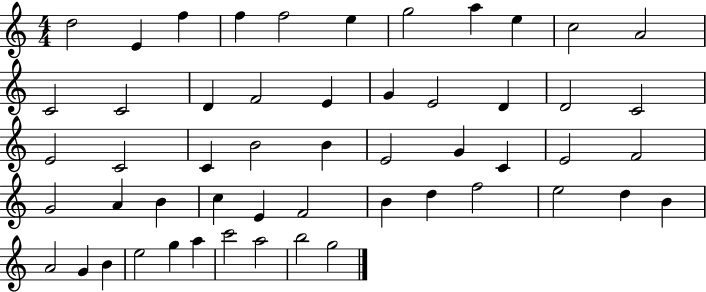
{
  \clef treble
  \numericTimeSignature
  \time 4/4
  \key c \major
  d''2 e'4 f''4 | f''4 f''2 e''4 | g''2 a''4 e''4 | c''2 a'2 | \break c'2 c'2 | d'4 f'2 e'4 | g'4 e'2 d'4 | d'2 c'2 | \break e'2 c'2 | c'4 b'2 b'4 | e'2 g'4 c'4 | e'2 f'2 | \break g'2 a'4 b'4 | c''4 e'4 f'2 | b'4 d''4 f''2 | e''2 d''4 b'4 | \break a'2 g'4 b'4 | e''2 g''4 a''4 | c'''2 a''2 | b''2 g''2 | \break \bar "|."
}